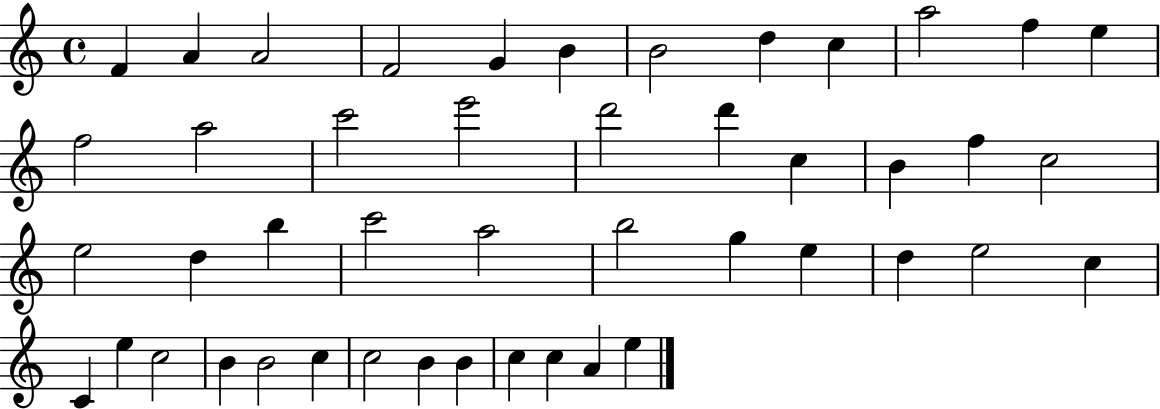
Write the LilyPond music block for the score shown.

{
  \clef treble
  \time 4/4
  \defaultTimeSignature
  \key c \major
  f'4 a'4 a'2 | f'2 g'4 b'4 | b'2 d''4 c''4 | a''2 f''4 e''4 | \break f''2 a''2 | c'''2 e'''2 | d'''2 d'''4 c''4 | b'4 f''4 c''2 | \break e''2 d''4 b''4 | c'''2 a''2 | b''2 g''4 e''4 | d''4 e''2 c''4 | \break c'4 e''4 c''2 | b'4 b'2 c''4 | c''2 b'4 b'4 | c''4 c''4 a'4 e''4 | \break \bar "|."
}